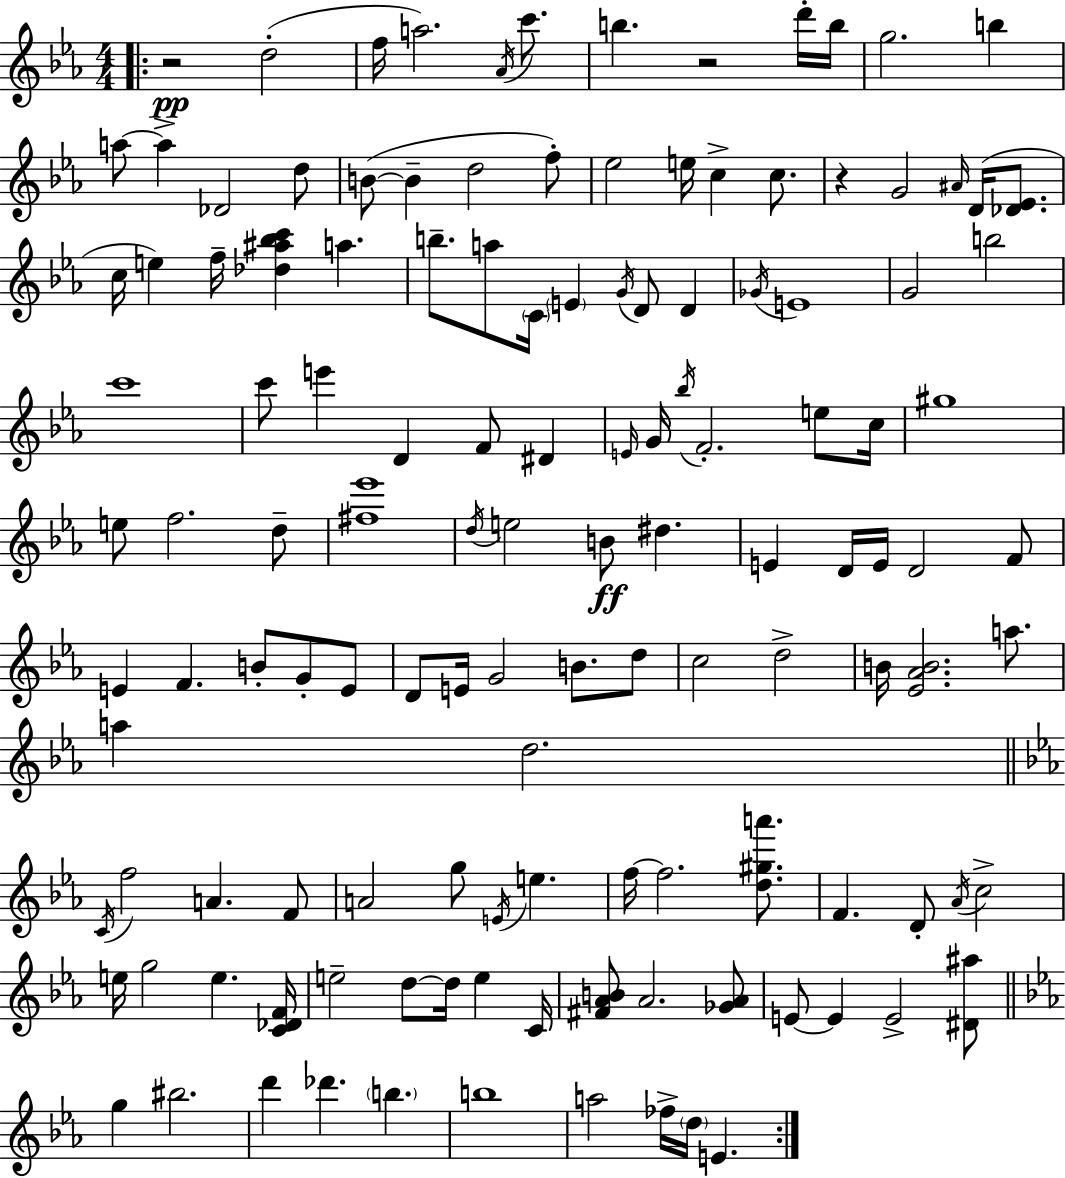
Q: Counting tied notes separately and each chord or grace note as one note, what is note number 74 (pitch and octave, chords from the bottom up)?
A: D4